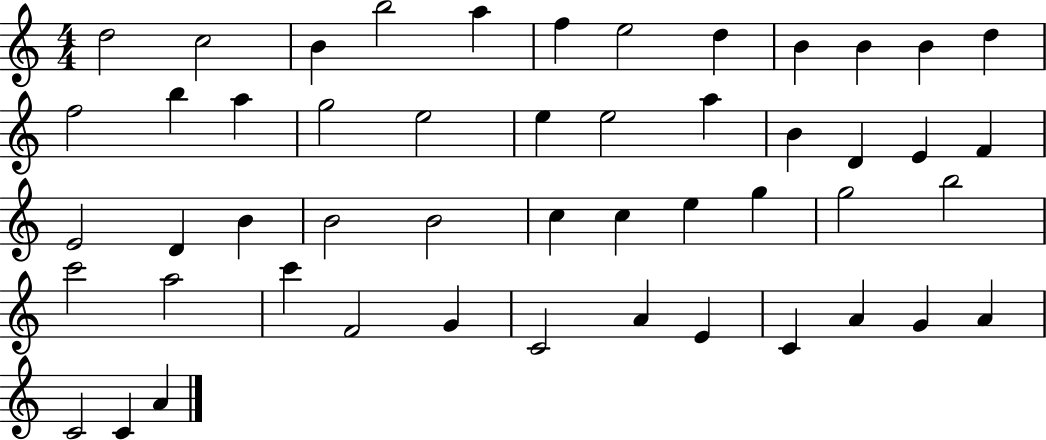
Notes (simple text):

D5/h C5/h B4/q B5/h A5/q F5/q E5/h D5/q B4/q B4/q B4/q D5/q F5/h B5/q A5/q G5/h E5/h E5/q E5/h A5/q B4/q D4/q E4/q F4/q E4/h D4/q B4/q B4/h B4/h C5/q C5/q E5/q G5/q G5/h B5/h C6/h A5/h C6/q F4/h G4/q C4/h A4/q E4/q C4/q A4/q G4/q A4/q C4/h C4/q A4/q